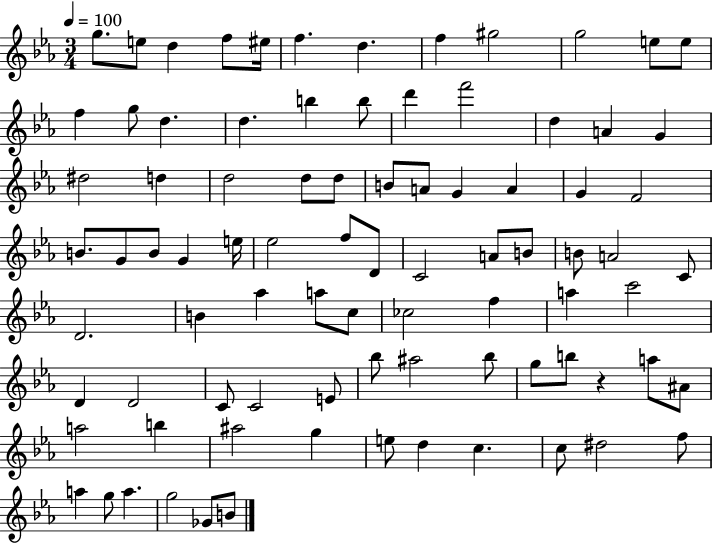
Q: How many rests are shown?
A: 1